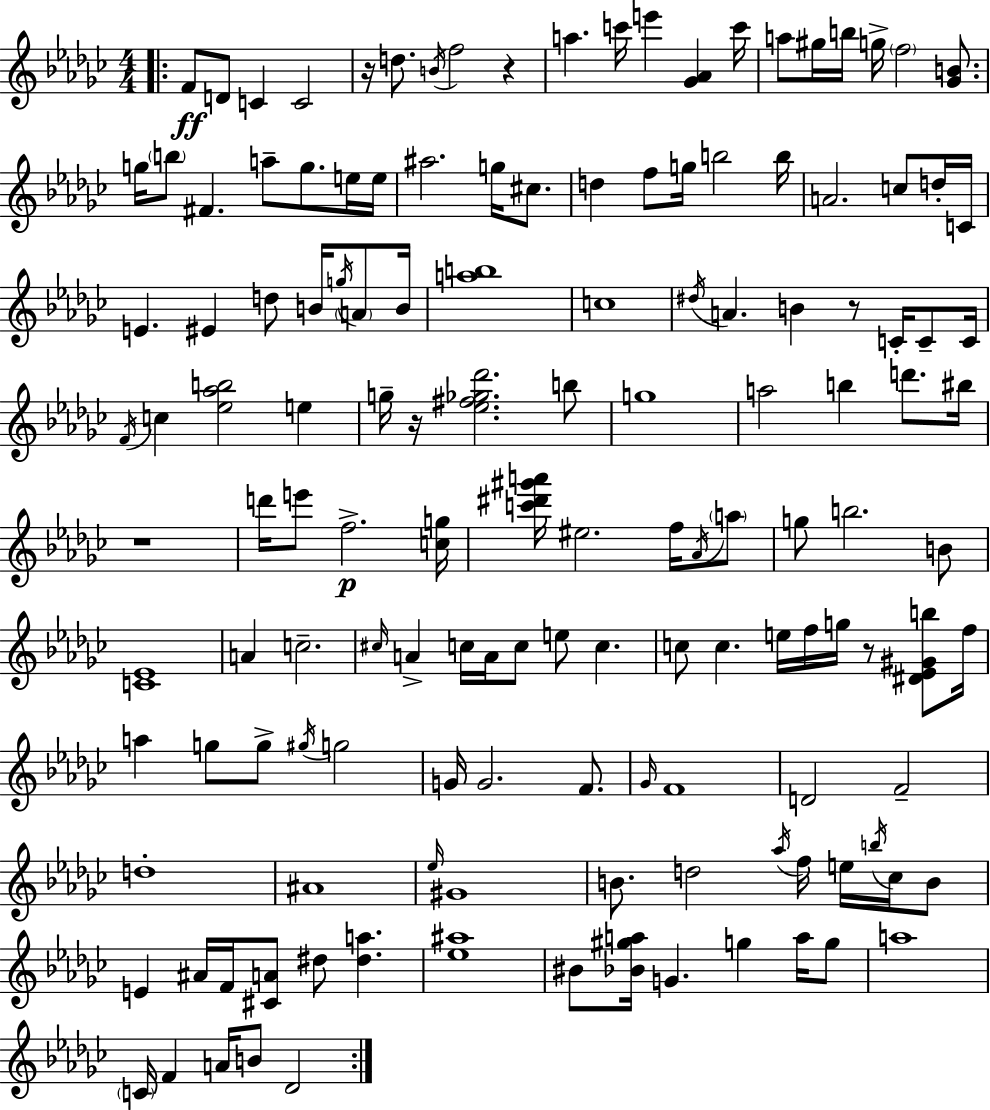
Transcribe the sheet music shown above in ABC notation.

X:1
T:
M:4/4
L:1/8
K:Ebm
|: !ff!F =D =C2 =C4 | z/2 =d3/2 {/=B/2} f4 z2 | =a3 =c'/2 =e'2 [G_A]2 =c'/2 | =a ^g/2 =b/2 !accent!=g/2 f4 [_G=B]3/2 |
=g/2 =b ^F3 !tenuto!=a =g3/2 =e/2 =e/2 | ^a6 =g/2 ^c3/2 | =d2 f =g/2 =b4 =b/2 | =A6 =c .=d/2 =C/2 |
=E3 ^E2 =d =B/2 {/=g/2} =A =B/2 | [=a=b]8 | =c8 | {/^d/2} =A3 =B2 z .=C/2 !tenuto!=C =C/2 |
{/F/2} =c2 [ea=b]4 =e2 | !tenuto!=g/2 z/2 [e^f_gd']6 =b | =g8 | =a4 =b2 =d'3/2 ^b/2 |
z8 | =d'/2 =e' !p!!accent!f6 [=c=g]/2 | [=c'^d'^g'=a']/2 ^e6 f/2 {/_A/2} =a | =g =b6 =B |
[=CE]8 | =A2 !tenuto!=c6 | {^c/2} !accent!=A2 =c/2 =A/2 =c =e =c3 | =c =c3 =e/2 f/2 =g/2 z [^D_E^G=b] f/2 |
=a2 =g !accent!=g {/^g/2} =g4 | =G/2 =G6 F3/2 | {G/2} F8 | =D4 !tenuto!F4 |
.=d8 | ^A8 | {e/2} ^G8 | =B3/2 =d4 {/a/2} f/2 =e/2 {/=b/2} c/2 =B |
=E2 ^A/2 F/2 [^C=A] ^d [^d=a]3 | [e^a]8 | ^B [_B^g=a]/2 =G3 =g2 =a/2 =g | =a8 |
=C/2 F2 =A/2 =B D4 :|